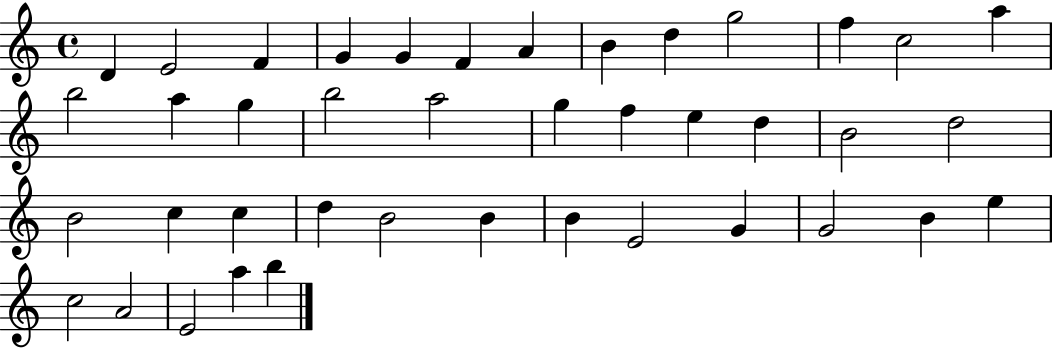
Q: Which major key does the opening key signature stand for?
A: C major